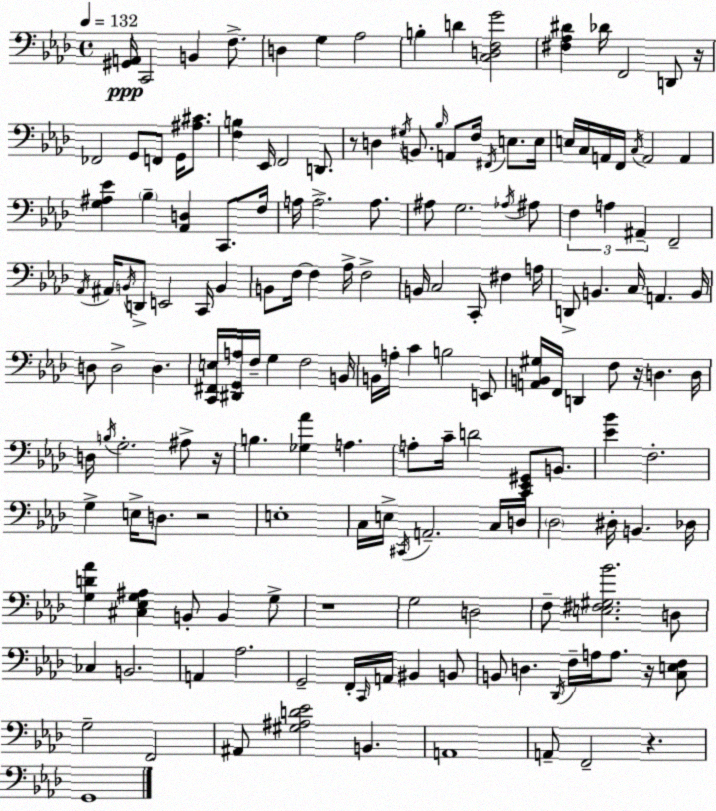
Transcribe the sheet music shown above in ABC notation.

X:1
T:
M:C
L:1/8
Q:1/4=132
K:Ab clef=bass
!ppp![^G,,=A,,]/2 C,,4 =B,,2 !accent!F,3/2 | =D,2 G,2 A,4 | .=B,2 =D2 [C,=D,F,G]4 | [^F,A,^D]2 _D/2 =F,,4 =D,, z/2 |
_F,,4 G,, =F,, G,,/2 [^A,^C]3/2 | [F,=B,]2 E,,/2 F,,4 =D,,3/2 | z =D,2 {/^G,/2} =B,,3/2 {_B,/2} =A,, F,/2 {/^F,,/2} =E,3/2 =E,/2 | =E,/2 C,/2 =A,,/2 F,,/2 {/C,/2} =A,,4 =A,,2 |
[G,^A,E]2 !tenuto!B,2 [_A,,=D,]2 C,,3/2 F,/2 | =A,/2 !accent!=A,6 =A,3/2 | ^A, G,6 {/_A,/2} ^A, | (3F,2 =A,2 !tenuto!^A,,2 !tenuto!F,,4 |
{/A,,/2} ^A,,/2 {/=B,,/2} !accent!=D,, =E,,4 C,,/2 =B,,2 | =B,, F,/2- F,2 !accent!A,/2 !accent!F,4 | =B,,/2 C,4 .C,, ^F,2 =A,/2 | !accent!=D,, =B,,3 C,/2 =A,,3 =B,,/2 |
=D, !accent!=D,4 =D,3 | [C,,^F,,=E,]/2 [^D,,G,,=A,]/2 !tenuto!=F,/2 G,2 =F,4 =B,,/2 | =B,,/2 .=A,/2 C2 =B,4 =E,, | [=A,,=B,,^G,]/2 F,,/2 =D,,2 F, z/2 =D,3 =D,/2 |
=D,/2 {/=B,/2} .G,6 !accent!^A, z/2 | =B,3 [_G,A]2 =A,3 | .=A, !tenuto!C/2 =D4 [C,,E,,^G,,] =B,,3/2 | [EB]2 .F,6 |
!accent!G,2 !accent!=E,/2 =D,3/2 z4 | .=E,8 | C,/2 !accent!=E,/2 {/^C,,/2} !tenuto!=A,,6 =C,/2 =D,/2 | D,4 .^D,/2 =B,,3 _D,/2 |
[G,=DA]2 [^C,E,G,^A,]2 .=B,, =B,,2 !accent!G, | z8 | G,4 =D,4 | !tenuto!F, [=E,^F,^G,B]6 =D, |
_C,2 =B,,6 | =A,,2 _A,6 | !tenuto!G,,4 .F,,/2 {C,,/2} =A,,/2 ^B,,2 =B,, | =B,, =D,3 {/_D,,/2} !tenuto!F,/2 =A,/2 =A,3/2 z/2 [C,=E,F,] |
!tenuto!G,4 F,,4 | ^A,, [^G,^A,=DE]4 =B,,3 | =A,,8 | !tenuto!=A,, !tenuto!F,,4 z3 |
G,,8 |]